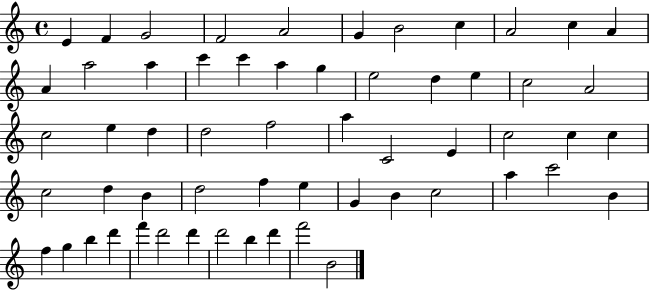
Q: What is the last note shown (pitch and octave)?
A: B4